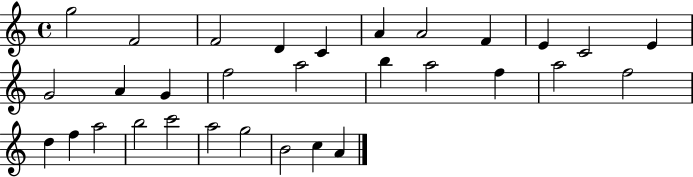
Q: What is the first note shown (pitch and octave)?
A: G5